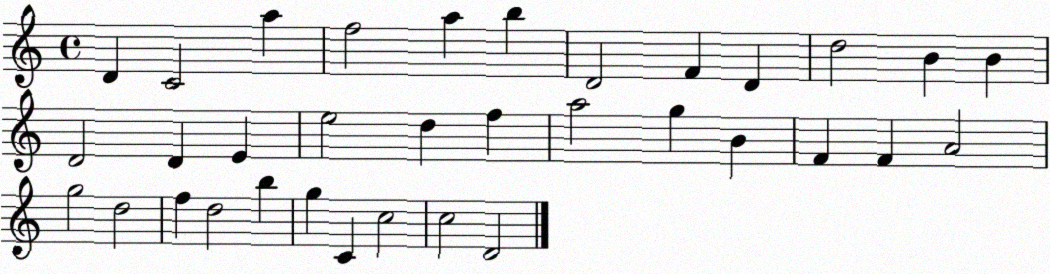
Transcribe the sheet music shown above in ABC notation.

X:1
T:
M:C
L:1/8
K:C
D2 C4 a2 | f4 a2 b2 | D4 F2 D2 | d4 B2 B2 |
D4 D2 E2 | e4 d2 f2 | a4 g2 B2 | F2 F2 A4 |
g4 d4 | f2 d4 b2 | g2 C2 c4 | c4 D4 |]